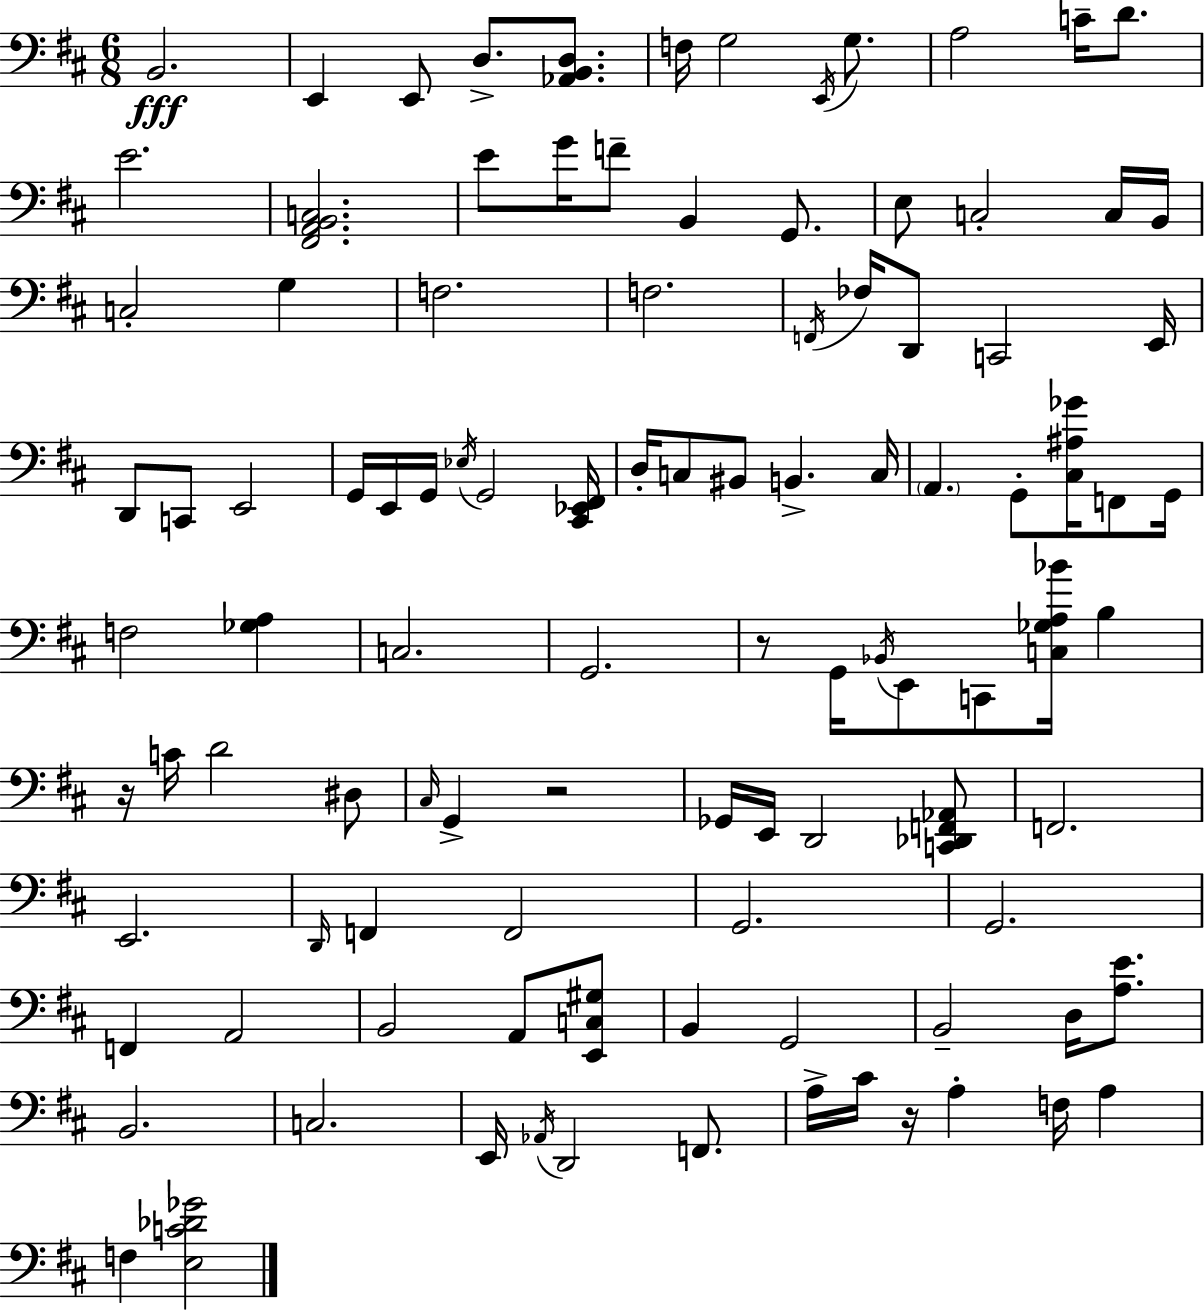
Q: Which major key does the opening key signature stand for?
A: D major